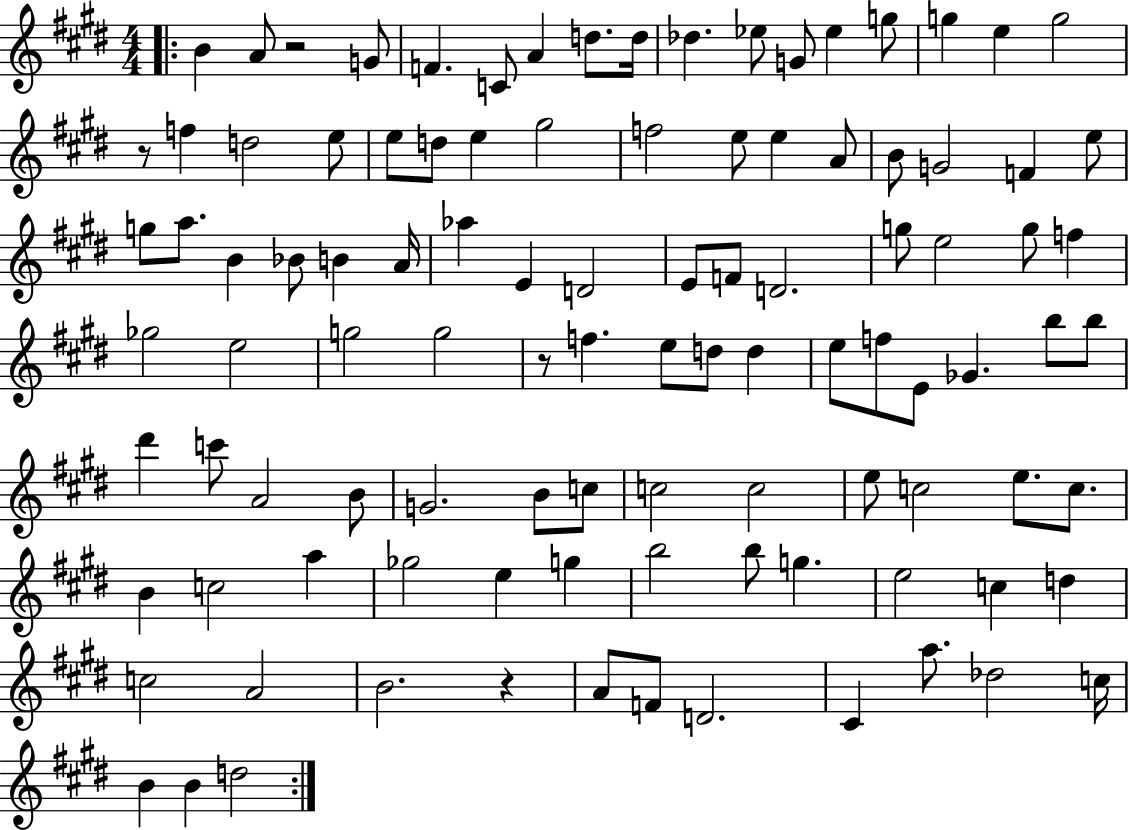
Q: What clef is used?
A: treble